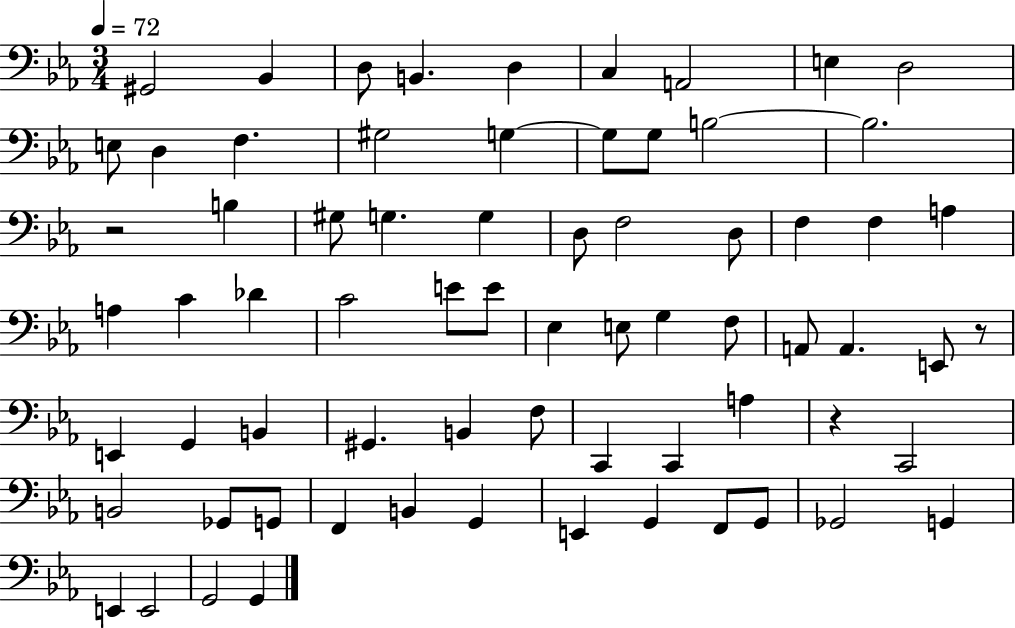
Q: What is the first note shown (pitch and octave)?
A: G#2